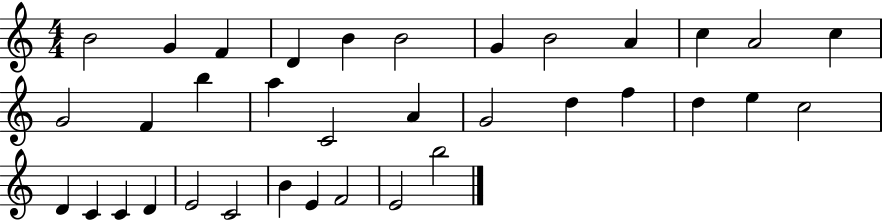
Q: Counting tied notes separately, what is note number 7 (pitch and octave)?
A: G4